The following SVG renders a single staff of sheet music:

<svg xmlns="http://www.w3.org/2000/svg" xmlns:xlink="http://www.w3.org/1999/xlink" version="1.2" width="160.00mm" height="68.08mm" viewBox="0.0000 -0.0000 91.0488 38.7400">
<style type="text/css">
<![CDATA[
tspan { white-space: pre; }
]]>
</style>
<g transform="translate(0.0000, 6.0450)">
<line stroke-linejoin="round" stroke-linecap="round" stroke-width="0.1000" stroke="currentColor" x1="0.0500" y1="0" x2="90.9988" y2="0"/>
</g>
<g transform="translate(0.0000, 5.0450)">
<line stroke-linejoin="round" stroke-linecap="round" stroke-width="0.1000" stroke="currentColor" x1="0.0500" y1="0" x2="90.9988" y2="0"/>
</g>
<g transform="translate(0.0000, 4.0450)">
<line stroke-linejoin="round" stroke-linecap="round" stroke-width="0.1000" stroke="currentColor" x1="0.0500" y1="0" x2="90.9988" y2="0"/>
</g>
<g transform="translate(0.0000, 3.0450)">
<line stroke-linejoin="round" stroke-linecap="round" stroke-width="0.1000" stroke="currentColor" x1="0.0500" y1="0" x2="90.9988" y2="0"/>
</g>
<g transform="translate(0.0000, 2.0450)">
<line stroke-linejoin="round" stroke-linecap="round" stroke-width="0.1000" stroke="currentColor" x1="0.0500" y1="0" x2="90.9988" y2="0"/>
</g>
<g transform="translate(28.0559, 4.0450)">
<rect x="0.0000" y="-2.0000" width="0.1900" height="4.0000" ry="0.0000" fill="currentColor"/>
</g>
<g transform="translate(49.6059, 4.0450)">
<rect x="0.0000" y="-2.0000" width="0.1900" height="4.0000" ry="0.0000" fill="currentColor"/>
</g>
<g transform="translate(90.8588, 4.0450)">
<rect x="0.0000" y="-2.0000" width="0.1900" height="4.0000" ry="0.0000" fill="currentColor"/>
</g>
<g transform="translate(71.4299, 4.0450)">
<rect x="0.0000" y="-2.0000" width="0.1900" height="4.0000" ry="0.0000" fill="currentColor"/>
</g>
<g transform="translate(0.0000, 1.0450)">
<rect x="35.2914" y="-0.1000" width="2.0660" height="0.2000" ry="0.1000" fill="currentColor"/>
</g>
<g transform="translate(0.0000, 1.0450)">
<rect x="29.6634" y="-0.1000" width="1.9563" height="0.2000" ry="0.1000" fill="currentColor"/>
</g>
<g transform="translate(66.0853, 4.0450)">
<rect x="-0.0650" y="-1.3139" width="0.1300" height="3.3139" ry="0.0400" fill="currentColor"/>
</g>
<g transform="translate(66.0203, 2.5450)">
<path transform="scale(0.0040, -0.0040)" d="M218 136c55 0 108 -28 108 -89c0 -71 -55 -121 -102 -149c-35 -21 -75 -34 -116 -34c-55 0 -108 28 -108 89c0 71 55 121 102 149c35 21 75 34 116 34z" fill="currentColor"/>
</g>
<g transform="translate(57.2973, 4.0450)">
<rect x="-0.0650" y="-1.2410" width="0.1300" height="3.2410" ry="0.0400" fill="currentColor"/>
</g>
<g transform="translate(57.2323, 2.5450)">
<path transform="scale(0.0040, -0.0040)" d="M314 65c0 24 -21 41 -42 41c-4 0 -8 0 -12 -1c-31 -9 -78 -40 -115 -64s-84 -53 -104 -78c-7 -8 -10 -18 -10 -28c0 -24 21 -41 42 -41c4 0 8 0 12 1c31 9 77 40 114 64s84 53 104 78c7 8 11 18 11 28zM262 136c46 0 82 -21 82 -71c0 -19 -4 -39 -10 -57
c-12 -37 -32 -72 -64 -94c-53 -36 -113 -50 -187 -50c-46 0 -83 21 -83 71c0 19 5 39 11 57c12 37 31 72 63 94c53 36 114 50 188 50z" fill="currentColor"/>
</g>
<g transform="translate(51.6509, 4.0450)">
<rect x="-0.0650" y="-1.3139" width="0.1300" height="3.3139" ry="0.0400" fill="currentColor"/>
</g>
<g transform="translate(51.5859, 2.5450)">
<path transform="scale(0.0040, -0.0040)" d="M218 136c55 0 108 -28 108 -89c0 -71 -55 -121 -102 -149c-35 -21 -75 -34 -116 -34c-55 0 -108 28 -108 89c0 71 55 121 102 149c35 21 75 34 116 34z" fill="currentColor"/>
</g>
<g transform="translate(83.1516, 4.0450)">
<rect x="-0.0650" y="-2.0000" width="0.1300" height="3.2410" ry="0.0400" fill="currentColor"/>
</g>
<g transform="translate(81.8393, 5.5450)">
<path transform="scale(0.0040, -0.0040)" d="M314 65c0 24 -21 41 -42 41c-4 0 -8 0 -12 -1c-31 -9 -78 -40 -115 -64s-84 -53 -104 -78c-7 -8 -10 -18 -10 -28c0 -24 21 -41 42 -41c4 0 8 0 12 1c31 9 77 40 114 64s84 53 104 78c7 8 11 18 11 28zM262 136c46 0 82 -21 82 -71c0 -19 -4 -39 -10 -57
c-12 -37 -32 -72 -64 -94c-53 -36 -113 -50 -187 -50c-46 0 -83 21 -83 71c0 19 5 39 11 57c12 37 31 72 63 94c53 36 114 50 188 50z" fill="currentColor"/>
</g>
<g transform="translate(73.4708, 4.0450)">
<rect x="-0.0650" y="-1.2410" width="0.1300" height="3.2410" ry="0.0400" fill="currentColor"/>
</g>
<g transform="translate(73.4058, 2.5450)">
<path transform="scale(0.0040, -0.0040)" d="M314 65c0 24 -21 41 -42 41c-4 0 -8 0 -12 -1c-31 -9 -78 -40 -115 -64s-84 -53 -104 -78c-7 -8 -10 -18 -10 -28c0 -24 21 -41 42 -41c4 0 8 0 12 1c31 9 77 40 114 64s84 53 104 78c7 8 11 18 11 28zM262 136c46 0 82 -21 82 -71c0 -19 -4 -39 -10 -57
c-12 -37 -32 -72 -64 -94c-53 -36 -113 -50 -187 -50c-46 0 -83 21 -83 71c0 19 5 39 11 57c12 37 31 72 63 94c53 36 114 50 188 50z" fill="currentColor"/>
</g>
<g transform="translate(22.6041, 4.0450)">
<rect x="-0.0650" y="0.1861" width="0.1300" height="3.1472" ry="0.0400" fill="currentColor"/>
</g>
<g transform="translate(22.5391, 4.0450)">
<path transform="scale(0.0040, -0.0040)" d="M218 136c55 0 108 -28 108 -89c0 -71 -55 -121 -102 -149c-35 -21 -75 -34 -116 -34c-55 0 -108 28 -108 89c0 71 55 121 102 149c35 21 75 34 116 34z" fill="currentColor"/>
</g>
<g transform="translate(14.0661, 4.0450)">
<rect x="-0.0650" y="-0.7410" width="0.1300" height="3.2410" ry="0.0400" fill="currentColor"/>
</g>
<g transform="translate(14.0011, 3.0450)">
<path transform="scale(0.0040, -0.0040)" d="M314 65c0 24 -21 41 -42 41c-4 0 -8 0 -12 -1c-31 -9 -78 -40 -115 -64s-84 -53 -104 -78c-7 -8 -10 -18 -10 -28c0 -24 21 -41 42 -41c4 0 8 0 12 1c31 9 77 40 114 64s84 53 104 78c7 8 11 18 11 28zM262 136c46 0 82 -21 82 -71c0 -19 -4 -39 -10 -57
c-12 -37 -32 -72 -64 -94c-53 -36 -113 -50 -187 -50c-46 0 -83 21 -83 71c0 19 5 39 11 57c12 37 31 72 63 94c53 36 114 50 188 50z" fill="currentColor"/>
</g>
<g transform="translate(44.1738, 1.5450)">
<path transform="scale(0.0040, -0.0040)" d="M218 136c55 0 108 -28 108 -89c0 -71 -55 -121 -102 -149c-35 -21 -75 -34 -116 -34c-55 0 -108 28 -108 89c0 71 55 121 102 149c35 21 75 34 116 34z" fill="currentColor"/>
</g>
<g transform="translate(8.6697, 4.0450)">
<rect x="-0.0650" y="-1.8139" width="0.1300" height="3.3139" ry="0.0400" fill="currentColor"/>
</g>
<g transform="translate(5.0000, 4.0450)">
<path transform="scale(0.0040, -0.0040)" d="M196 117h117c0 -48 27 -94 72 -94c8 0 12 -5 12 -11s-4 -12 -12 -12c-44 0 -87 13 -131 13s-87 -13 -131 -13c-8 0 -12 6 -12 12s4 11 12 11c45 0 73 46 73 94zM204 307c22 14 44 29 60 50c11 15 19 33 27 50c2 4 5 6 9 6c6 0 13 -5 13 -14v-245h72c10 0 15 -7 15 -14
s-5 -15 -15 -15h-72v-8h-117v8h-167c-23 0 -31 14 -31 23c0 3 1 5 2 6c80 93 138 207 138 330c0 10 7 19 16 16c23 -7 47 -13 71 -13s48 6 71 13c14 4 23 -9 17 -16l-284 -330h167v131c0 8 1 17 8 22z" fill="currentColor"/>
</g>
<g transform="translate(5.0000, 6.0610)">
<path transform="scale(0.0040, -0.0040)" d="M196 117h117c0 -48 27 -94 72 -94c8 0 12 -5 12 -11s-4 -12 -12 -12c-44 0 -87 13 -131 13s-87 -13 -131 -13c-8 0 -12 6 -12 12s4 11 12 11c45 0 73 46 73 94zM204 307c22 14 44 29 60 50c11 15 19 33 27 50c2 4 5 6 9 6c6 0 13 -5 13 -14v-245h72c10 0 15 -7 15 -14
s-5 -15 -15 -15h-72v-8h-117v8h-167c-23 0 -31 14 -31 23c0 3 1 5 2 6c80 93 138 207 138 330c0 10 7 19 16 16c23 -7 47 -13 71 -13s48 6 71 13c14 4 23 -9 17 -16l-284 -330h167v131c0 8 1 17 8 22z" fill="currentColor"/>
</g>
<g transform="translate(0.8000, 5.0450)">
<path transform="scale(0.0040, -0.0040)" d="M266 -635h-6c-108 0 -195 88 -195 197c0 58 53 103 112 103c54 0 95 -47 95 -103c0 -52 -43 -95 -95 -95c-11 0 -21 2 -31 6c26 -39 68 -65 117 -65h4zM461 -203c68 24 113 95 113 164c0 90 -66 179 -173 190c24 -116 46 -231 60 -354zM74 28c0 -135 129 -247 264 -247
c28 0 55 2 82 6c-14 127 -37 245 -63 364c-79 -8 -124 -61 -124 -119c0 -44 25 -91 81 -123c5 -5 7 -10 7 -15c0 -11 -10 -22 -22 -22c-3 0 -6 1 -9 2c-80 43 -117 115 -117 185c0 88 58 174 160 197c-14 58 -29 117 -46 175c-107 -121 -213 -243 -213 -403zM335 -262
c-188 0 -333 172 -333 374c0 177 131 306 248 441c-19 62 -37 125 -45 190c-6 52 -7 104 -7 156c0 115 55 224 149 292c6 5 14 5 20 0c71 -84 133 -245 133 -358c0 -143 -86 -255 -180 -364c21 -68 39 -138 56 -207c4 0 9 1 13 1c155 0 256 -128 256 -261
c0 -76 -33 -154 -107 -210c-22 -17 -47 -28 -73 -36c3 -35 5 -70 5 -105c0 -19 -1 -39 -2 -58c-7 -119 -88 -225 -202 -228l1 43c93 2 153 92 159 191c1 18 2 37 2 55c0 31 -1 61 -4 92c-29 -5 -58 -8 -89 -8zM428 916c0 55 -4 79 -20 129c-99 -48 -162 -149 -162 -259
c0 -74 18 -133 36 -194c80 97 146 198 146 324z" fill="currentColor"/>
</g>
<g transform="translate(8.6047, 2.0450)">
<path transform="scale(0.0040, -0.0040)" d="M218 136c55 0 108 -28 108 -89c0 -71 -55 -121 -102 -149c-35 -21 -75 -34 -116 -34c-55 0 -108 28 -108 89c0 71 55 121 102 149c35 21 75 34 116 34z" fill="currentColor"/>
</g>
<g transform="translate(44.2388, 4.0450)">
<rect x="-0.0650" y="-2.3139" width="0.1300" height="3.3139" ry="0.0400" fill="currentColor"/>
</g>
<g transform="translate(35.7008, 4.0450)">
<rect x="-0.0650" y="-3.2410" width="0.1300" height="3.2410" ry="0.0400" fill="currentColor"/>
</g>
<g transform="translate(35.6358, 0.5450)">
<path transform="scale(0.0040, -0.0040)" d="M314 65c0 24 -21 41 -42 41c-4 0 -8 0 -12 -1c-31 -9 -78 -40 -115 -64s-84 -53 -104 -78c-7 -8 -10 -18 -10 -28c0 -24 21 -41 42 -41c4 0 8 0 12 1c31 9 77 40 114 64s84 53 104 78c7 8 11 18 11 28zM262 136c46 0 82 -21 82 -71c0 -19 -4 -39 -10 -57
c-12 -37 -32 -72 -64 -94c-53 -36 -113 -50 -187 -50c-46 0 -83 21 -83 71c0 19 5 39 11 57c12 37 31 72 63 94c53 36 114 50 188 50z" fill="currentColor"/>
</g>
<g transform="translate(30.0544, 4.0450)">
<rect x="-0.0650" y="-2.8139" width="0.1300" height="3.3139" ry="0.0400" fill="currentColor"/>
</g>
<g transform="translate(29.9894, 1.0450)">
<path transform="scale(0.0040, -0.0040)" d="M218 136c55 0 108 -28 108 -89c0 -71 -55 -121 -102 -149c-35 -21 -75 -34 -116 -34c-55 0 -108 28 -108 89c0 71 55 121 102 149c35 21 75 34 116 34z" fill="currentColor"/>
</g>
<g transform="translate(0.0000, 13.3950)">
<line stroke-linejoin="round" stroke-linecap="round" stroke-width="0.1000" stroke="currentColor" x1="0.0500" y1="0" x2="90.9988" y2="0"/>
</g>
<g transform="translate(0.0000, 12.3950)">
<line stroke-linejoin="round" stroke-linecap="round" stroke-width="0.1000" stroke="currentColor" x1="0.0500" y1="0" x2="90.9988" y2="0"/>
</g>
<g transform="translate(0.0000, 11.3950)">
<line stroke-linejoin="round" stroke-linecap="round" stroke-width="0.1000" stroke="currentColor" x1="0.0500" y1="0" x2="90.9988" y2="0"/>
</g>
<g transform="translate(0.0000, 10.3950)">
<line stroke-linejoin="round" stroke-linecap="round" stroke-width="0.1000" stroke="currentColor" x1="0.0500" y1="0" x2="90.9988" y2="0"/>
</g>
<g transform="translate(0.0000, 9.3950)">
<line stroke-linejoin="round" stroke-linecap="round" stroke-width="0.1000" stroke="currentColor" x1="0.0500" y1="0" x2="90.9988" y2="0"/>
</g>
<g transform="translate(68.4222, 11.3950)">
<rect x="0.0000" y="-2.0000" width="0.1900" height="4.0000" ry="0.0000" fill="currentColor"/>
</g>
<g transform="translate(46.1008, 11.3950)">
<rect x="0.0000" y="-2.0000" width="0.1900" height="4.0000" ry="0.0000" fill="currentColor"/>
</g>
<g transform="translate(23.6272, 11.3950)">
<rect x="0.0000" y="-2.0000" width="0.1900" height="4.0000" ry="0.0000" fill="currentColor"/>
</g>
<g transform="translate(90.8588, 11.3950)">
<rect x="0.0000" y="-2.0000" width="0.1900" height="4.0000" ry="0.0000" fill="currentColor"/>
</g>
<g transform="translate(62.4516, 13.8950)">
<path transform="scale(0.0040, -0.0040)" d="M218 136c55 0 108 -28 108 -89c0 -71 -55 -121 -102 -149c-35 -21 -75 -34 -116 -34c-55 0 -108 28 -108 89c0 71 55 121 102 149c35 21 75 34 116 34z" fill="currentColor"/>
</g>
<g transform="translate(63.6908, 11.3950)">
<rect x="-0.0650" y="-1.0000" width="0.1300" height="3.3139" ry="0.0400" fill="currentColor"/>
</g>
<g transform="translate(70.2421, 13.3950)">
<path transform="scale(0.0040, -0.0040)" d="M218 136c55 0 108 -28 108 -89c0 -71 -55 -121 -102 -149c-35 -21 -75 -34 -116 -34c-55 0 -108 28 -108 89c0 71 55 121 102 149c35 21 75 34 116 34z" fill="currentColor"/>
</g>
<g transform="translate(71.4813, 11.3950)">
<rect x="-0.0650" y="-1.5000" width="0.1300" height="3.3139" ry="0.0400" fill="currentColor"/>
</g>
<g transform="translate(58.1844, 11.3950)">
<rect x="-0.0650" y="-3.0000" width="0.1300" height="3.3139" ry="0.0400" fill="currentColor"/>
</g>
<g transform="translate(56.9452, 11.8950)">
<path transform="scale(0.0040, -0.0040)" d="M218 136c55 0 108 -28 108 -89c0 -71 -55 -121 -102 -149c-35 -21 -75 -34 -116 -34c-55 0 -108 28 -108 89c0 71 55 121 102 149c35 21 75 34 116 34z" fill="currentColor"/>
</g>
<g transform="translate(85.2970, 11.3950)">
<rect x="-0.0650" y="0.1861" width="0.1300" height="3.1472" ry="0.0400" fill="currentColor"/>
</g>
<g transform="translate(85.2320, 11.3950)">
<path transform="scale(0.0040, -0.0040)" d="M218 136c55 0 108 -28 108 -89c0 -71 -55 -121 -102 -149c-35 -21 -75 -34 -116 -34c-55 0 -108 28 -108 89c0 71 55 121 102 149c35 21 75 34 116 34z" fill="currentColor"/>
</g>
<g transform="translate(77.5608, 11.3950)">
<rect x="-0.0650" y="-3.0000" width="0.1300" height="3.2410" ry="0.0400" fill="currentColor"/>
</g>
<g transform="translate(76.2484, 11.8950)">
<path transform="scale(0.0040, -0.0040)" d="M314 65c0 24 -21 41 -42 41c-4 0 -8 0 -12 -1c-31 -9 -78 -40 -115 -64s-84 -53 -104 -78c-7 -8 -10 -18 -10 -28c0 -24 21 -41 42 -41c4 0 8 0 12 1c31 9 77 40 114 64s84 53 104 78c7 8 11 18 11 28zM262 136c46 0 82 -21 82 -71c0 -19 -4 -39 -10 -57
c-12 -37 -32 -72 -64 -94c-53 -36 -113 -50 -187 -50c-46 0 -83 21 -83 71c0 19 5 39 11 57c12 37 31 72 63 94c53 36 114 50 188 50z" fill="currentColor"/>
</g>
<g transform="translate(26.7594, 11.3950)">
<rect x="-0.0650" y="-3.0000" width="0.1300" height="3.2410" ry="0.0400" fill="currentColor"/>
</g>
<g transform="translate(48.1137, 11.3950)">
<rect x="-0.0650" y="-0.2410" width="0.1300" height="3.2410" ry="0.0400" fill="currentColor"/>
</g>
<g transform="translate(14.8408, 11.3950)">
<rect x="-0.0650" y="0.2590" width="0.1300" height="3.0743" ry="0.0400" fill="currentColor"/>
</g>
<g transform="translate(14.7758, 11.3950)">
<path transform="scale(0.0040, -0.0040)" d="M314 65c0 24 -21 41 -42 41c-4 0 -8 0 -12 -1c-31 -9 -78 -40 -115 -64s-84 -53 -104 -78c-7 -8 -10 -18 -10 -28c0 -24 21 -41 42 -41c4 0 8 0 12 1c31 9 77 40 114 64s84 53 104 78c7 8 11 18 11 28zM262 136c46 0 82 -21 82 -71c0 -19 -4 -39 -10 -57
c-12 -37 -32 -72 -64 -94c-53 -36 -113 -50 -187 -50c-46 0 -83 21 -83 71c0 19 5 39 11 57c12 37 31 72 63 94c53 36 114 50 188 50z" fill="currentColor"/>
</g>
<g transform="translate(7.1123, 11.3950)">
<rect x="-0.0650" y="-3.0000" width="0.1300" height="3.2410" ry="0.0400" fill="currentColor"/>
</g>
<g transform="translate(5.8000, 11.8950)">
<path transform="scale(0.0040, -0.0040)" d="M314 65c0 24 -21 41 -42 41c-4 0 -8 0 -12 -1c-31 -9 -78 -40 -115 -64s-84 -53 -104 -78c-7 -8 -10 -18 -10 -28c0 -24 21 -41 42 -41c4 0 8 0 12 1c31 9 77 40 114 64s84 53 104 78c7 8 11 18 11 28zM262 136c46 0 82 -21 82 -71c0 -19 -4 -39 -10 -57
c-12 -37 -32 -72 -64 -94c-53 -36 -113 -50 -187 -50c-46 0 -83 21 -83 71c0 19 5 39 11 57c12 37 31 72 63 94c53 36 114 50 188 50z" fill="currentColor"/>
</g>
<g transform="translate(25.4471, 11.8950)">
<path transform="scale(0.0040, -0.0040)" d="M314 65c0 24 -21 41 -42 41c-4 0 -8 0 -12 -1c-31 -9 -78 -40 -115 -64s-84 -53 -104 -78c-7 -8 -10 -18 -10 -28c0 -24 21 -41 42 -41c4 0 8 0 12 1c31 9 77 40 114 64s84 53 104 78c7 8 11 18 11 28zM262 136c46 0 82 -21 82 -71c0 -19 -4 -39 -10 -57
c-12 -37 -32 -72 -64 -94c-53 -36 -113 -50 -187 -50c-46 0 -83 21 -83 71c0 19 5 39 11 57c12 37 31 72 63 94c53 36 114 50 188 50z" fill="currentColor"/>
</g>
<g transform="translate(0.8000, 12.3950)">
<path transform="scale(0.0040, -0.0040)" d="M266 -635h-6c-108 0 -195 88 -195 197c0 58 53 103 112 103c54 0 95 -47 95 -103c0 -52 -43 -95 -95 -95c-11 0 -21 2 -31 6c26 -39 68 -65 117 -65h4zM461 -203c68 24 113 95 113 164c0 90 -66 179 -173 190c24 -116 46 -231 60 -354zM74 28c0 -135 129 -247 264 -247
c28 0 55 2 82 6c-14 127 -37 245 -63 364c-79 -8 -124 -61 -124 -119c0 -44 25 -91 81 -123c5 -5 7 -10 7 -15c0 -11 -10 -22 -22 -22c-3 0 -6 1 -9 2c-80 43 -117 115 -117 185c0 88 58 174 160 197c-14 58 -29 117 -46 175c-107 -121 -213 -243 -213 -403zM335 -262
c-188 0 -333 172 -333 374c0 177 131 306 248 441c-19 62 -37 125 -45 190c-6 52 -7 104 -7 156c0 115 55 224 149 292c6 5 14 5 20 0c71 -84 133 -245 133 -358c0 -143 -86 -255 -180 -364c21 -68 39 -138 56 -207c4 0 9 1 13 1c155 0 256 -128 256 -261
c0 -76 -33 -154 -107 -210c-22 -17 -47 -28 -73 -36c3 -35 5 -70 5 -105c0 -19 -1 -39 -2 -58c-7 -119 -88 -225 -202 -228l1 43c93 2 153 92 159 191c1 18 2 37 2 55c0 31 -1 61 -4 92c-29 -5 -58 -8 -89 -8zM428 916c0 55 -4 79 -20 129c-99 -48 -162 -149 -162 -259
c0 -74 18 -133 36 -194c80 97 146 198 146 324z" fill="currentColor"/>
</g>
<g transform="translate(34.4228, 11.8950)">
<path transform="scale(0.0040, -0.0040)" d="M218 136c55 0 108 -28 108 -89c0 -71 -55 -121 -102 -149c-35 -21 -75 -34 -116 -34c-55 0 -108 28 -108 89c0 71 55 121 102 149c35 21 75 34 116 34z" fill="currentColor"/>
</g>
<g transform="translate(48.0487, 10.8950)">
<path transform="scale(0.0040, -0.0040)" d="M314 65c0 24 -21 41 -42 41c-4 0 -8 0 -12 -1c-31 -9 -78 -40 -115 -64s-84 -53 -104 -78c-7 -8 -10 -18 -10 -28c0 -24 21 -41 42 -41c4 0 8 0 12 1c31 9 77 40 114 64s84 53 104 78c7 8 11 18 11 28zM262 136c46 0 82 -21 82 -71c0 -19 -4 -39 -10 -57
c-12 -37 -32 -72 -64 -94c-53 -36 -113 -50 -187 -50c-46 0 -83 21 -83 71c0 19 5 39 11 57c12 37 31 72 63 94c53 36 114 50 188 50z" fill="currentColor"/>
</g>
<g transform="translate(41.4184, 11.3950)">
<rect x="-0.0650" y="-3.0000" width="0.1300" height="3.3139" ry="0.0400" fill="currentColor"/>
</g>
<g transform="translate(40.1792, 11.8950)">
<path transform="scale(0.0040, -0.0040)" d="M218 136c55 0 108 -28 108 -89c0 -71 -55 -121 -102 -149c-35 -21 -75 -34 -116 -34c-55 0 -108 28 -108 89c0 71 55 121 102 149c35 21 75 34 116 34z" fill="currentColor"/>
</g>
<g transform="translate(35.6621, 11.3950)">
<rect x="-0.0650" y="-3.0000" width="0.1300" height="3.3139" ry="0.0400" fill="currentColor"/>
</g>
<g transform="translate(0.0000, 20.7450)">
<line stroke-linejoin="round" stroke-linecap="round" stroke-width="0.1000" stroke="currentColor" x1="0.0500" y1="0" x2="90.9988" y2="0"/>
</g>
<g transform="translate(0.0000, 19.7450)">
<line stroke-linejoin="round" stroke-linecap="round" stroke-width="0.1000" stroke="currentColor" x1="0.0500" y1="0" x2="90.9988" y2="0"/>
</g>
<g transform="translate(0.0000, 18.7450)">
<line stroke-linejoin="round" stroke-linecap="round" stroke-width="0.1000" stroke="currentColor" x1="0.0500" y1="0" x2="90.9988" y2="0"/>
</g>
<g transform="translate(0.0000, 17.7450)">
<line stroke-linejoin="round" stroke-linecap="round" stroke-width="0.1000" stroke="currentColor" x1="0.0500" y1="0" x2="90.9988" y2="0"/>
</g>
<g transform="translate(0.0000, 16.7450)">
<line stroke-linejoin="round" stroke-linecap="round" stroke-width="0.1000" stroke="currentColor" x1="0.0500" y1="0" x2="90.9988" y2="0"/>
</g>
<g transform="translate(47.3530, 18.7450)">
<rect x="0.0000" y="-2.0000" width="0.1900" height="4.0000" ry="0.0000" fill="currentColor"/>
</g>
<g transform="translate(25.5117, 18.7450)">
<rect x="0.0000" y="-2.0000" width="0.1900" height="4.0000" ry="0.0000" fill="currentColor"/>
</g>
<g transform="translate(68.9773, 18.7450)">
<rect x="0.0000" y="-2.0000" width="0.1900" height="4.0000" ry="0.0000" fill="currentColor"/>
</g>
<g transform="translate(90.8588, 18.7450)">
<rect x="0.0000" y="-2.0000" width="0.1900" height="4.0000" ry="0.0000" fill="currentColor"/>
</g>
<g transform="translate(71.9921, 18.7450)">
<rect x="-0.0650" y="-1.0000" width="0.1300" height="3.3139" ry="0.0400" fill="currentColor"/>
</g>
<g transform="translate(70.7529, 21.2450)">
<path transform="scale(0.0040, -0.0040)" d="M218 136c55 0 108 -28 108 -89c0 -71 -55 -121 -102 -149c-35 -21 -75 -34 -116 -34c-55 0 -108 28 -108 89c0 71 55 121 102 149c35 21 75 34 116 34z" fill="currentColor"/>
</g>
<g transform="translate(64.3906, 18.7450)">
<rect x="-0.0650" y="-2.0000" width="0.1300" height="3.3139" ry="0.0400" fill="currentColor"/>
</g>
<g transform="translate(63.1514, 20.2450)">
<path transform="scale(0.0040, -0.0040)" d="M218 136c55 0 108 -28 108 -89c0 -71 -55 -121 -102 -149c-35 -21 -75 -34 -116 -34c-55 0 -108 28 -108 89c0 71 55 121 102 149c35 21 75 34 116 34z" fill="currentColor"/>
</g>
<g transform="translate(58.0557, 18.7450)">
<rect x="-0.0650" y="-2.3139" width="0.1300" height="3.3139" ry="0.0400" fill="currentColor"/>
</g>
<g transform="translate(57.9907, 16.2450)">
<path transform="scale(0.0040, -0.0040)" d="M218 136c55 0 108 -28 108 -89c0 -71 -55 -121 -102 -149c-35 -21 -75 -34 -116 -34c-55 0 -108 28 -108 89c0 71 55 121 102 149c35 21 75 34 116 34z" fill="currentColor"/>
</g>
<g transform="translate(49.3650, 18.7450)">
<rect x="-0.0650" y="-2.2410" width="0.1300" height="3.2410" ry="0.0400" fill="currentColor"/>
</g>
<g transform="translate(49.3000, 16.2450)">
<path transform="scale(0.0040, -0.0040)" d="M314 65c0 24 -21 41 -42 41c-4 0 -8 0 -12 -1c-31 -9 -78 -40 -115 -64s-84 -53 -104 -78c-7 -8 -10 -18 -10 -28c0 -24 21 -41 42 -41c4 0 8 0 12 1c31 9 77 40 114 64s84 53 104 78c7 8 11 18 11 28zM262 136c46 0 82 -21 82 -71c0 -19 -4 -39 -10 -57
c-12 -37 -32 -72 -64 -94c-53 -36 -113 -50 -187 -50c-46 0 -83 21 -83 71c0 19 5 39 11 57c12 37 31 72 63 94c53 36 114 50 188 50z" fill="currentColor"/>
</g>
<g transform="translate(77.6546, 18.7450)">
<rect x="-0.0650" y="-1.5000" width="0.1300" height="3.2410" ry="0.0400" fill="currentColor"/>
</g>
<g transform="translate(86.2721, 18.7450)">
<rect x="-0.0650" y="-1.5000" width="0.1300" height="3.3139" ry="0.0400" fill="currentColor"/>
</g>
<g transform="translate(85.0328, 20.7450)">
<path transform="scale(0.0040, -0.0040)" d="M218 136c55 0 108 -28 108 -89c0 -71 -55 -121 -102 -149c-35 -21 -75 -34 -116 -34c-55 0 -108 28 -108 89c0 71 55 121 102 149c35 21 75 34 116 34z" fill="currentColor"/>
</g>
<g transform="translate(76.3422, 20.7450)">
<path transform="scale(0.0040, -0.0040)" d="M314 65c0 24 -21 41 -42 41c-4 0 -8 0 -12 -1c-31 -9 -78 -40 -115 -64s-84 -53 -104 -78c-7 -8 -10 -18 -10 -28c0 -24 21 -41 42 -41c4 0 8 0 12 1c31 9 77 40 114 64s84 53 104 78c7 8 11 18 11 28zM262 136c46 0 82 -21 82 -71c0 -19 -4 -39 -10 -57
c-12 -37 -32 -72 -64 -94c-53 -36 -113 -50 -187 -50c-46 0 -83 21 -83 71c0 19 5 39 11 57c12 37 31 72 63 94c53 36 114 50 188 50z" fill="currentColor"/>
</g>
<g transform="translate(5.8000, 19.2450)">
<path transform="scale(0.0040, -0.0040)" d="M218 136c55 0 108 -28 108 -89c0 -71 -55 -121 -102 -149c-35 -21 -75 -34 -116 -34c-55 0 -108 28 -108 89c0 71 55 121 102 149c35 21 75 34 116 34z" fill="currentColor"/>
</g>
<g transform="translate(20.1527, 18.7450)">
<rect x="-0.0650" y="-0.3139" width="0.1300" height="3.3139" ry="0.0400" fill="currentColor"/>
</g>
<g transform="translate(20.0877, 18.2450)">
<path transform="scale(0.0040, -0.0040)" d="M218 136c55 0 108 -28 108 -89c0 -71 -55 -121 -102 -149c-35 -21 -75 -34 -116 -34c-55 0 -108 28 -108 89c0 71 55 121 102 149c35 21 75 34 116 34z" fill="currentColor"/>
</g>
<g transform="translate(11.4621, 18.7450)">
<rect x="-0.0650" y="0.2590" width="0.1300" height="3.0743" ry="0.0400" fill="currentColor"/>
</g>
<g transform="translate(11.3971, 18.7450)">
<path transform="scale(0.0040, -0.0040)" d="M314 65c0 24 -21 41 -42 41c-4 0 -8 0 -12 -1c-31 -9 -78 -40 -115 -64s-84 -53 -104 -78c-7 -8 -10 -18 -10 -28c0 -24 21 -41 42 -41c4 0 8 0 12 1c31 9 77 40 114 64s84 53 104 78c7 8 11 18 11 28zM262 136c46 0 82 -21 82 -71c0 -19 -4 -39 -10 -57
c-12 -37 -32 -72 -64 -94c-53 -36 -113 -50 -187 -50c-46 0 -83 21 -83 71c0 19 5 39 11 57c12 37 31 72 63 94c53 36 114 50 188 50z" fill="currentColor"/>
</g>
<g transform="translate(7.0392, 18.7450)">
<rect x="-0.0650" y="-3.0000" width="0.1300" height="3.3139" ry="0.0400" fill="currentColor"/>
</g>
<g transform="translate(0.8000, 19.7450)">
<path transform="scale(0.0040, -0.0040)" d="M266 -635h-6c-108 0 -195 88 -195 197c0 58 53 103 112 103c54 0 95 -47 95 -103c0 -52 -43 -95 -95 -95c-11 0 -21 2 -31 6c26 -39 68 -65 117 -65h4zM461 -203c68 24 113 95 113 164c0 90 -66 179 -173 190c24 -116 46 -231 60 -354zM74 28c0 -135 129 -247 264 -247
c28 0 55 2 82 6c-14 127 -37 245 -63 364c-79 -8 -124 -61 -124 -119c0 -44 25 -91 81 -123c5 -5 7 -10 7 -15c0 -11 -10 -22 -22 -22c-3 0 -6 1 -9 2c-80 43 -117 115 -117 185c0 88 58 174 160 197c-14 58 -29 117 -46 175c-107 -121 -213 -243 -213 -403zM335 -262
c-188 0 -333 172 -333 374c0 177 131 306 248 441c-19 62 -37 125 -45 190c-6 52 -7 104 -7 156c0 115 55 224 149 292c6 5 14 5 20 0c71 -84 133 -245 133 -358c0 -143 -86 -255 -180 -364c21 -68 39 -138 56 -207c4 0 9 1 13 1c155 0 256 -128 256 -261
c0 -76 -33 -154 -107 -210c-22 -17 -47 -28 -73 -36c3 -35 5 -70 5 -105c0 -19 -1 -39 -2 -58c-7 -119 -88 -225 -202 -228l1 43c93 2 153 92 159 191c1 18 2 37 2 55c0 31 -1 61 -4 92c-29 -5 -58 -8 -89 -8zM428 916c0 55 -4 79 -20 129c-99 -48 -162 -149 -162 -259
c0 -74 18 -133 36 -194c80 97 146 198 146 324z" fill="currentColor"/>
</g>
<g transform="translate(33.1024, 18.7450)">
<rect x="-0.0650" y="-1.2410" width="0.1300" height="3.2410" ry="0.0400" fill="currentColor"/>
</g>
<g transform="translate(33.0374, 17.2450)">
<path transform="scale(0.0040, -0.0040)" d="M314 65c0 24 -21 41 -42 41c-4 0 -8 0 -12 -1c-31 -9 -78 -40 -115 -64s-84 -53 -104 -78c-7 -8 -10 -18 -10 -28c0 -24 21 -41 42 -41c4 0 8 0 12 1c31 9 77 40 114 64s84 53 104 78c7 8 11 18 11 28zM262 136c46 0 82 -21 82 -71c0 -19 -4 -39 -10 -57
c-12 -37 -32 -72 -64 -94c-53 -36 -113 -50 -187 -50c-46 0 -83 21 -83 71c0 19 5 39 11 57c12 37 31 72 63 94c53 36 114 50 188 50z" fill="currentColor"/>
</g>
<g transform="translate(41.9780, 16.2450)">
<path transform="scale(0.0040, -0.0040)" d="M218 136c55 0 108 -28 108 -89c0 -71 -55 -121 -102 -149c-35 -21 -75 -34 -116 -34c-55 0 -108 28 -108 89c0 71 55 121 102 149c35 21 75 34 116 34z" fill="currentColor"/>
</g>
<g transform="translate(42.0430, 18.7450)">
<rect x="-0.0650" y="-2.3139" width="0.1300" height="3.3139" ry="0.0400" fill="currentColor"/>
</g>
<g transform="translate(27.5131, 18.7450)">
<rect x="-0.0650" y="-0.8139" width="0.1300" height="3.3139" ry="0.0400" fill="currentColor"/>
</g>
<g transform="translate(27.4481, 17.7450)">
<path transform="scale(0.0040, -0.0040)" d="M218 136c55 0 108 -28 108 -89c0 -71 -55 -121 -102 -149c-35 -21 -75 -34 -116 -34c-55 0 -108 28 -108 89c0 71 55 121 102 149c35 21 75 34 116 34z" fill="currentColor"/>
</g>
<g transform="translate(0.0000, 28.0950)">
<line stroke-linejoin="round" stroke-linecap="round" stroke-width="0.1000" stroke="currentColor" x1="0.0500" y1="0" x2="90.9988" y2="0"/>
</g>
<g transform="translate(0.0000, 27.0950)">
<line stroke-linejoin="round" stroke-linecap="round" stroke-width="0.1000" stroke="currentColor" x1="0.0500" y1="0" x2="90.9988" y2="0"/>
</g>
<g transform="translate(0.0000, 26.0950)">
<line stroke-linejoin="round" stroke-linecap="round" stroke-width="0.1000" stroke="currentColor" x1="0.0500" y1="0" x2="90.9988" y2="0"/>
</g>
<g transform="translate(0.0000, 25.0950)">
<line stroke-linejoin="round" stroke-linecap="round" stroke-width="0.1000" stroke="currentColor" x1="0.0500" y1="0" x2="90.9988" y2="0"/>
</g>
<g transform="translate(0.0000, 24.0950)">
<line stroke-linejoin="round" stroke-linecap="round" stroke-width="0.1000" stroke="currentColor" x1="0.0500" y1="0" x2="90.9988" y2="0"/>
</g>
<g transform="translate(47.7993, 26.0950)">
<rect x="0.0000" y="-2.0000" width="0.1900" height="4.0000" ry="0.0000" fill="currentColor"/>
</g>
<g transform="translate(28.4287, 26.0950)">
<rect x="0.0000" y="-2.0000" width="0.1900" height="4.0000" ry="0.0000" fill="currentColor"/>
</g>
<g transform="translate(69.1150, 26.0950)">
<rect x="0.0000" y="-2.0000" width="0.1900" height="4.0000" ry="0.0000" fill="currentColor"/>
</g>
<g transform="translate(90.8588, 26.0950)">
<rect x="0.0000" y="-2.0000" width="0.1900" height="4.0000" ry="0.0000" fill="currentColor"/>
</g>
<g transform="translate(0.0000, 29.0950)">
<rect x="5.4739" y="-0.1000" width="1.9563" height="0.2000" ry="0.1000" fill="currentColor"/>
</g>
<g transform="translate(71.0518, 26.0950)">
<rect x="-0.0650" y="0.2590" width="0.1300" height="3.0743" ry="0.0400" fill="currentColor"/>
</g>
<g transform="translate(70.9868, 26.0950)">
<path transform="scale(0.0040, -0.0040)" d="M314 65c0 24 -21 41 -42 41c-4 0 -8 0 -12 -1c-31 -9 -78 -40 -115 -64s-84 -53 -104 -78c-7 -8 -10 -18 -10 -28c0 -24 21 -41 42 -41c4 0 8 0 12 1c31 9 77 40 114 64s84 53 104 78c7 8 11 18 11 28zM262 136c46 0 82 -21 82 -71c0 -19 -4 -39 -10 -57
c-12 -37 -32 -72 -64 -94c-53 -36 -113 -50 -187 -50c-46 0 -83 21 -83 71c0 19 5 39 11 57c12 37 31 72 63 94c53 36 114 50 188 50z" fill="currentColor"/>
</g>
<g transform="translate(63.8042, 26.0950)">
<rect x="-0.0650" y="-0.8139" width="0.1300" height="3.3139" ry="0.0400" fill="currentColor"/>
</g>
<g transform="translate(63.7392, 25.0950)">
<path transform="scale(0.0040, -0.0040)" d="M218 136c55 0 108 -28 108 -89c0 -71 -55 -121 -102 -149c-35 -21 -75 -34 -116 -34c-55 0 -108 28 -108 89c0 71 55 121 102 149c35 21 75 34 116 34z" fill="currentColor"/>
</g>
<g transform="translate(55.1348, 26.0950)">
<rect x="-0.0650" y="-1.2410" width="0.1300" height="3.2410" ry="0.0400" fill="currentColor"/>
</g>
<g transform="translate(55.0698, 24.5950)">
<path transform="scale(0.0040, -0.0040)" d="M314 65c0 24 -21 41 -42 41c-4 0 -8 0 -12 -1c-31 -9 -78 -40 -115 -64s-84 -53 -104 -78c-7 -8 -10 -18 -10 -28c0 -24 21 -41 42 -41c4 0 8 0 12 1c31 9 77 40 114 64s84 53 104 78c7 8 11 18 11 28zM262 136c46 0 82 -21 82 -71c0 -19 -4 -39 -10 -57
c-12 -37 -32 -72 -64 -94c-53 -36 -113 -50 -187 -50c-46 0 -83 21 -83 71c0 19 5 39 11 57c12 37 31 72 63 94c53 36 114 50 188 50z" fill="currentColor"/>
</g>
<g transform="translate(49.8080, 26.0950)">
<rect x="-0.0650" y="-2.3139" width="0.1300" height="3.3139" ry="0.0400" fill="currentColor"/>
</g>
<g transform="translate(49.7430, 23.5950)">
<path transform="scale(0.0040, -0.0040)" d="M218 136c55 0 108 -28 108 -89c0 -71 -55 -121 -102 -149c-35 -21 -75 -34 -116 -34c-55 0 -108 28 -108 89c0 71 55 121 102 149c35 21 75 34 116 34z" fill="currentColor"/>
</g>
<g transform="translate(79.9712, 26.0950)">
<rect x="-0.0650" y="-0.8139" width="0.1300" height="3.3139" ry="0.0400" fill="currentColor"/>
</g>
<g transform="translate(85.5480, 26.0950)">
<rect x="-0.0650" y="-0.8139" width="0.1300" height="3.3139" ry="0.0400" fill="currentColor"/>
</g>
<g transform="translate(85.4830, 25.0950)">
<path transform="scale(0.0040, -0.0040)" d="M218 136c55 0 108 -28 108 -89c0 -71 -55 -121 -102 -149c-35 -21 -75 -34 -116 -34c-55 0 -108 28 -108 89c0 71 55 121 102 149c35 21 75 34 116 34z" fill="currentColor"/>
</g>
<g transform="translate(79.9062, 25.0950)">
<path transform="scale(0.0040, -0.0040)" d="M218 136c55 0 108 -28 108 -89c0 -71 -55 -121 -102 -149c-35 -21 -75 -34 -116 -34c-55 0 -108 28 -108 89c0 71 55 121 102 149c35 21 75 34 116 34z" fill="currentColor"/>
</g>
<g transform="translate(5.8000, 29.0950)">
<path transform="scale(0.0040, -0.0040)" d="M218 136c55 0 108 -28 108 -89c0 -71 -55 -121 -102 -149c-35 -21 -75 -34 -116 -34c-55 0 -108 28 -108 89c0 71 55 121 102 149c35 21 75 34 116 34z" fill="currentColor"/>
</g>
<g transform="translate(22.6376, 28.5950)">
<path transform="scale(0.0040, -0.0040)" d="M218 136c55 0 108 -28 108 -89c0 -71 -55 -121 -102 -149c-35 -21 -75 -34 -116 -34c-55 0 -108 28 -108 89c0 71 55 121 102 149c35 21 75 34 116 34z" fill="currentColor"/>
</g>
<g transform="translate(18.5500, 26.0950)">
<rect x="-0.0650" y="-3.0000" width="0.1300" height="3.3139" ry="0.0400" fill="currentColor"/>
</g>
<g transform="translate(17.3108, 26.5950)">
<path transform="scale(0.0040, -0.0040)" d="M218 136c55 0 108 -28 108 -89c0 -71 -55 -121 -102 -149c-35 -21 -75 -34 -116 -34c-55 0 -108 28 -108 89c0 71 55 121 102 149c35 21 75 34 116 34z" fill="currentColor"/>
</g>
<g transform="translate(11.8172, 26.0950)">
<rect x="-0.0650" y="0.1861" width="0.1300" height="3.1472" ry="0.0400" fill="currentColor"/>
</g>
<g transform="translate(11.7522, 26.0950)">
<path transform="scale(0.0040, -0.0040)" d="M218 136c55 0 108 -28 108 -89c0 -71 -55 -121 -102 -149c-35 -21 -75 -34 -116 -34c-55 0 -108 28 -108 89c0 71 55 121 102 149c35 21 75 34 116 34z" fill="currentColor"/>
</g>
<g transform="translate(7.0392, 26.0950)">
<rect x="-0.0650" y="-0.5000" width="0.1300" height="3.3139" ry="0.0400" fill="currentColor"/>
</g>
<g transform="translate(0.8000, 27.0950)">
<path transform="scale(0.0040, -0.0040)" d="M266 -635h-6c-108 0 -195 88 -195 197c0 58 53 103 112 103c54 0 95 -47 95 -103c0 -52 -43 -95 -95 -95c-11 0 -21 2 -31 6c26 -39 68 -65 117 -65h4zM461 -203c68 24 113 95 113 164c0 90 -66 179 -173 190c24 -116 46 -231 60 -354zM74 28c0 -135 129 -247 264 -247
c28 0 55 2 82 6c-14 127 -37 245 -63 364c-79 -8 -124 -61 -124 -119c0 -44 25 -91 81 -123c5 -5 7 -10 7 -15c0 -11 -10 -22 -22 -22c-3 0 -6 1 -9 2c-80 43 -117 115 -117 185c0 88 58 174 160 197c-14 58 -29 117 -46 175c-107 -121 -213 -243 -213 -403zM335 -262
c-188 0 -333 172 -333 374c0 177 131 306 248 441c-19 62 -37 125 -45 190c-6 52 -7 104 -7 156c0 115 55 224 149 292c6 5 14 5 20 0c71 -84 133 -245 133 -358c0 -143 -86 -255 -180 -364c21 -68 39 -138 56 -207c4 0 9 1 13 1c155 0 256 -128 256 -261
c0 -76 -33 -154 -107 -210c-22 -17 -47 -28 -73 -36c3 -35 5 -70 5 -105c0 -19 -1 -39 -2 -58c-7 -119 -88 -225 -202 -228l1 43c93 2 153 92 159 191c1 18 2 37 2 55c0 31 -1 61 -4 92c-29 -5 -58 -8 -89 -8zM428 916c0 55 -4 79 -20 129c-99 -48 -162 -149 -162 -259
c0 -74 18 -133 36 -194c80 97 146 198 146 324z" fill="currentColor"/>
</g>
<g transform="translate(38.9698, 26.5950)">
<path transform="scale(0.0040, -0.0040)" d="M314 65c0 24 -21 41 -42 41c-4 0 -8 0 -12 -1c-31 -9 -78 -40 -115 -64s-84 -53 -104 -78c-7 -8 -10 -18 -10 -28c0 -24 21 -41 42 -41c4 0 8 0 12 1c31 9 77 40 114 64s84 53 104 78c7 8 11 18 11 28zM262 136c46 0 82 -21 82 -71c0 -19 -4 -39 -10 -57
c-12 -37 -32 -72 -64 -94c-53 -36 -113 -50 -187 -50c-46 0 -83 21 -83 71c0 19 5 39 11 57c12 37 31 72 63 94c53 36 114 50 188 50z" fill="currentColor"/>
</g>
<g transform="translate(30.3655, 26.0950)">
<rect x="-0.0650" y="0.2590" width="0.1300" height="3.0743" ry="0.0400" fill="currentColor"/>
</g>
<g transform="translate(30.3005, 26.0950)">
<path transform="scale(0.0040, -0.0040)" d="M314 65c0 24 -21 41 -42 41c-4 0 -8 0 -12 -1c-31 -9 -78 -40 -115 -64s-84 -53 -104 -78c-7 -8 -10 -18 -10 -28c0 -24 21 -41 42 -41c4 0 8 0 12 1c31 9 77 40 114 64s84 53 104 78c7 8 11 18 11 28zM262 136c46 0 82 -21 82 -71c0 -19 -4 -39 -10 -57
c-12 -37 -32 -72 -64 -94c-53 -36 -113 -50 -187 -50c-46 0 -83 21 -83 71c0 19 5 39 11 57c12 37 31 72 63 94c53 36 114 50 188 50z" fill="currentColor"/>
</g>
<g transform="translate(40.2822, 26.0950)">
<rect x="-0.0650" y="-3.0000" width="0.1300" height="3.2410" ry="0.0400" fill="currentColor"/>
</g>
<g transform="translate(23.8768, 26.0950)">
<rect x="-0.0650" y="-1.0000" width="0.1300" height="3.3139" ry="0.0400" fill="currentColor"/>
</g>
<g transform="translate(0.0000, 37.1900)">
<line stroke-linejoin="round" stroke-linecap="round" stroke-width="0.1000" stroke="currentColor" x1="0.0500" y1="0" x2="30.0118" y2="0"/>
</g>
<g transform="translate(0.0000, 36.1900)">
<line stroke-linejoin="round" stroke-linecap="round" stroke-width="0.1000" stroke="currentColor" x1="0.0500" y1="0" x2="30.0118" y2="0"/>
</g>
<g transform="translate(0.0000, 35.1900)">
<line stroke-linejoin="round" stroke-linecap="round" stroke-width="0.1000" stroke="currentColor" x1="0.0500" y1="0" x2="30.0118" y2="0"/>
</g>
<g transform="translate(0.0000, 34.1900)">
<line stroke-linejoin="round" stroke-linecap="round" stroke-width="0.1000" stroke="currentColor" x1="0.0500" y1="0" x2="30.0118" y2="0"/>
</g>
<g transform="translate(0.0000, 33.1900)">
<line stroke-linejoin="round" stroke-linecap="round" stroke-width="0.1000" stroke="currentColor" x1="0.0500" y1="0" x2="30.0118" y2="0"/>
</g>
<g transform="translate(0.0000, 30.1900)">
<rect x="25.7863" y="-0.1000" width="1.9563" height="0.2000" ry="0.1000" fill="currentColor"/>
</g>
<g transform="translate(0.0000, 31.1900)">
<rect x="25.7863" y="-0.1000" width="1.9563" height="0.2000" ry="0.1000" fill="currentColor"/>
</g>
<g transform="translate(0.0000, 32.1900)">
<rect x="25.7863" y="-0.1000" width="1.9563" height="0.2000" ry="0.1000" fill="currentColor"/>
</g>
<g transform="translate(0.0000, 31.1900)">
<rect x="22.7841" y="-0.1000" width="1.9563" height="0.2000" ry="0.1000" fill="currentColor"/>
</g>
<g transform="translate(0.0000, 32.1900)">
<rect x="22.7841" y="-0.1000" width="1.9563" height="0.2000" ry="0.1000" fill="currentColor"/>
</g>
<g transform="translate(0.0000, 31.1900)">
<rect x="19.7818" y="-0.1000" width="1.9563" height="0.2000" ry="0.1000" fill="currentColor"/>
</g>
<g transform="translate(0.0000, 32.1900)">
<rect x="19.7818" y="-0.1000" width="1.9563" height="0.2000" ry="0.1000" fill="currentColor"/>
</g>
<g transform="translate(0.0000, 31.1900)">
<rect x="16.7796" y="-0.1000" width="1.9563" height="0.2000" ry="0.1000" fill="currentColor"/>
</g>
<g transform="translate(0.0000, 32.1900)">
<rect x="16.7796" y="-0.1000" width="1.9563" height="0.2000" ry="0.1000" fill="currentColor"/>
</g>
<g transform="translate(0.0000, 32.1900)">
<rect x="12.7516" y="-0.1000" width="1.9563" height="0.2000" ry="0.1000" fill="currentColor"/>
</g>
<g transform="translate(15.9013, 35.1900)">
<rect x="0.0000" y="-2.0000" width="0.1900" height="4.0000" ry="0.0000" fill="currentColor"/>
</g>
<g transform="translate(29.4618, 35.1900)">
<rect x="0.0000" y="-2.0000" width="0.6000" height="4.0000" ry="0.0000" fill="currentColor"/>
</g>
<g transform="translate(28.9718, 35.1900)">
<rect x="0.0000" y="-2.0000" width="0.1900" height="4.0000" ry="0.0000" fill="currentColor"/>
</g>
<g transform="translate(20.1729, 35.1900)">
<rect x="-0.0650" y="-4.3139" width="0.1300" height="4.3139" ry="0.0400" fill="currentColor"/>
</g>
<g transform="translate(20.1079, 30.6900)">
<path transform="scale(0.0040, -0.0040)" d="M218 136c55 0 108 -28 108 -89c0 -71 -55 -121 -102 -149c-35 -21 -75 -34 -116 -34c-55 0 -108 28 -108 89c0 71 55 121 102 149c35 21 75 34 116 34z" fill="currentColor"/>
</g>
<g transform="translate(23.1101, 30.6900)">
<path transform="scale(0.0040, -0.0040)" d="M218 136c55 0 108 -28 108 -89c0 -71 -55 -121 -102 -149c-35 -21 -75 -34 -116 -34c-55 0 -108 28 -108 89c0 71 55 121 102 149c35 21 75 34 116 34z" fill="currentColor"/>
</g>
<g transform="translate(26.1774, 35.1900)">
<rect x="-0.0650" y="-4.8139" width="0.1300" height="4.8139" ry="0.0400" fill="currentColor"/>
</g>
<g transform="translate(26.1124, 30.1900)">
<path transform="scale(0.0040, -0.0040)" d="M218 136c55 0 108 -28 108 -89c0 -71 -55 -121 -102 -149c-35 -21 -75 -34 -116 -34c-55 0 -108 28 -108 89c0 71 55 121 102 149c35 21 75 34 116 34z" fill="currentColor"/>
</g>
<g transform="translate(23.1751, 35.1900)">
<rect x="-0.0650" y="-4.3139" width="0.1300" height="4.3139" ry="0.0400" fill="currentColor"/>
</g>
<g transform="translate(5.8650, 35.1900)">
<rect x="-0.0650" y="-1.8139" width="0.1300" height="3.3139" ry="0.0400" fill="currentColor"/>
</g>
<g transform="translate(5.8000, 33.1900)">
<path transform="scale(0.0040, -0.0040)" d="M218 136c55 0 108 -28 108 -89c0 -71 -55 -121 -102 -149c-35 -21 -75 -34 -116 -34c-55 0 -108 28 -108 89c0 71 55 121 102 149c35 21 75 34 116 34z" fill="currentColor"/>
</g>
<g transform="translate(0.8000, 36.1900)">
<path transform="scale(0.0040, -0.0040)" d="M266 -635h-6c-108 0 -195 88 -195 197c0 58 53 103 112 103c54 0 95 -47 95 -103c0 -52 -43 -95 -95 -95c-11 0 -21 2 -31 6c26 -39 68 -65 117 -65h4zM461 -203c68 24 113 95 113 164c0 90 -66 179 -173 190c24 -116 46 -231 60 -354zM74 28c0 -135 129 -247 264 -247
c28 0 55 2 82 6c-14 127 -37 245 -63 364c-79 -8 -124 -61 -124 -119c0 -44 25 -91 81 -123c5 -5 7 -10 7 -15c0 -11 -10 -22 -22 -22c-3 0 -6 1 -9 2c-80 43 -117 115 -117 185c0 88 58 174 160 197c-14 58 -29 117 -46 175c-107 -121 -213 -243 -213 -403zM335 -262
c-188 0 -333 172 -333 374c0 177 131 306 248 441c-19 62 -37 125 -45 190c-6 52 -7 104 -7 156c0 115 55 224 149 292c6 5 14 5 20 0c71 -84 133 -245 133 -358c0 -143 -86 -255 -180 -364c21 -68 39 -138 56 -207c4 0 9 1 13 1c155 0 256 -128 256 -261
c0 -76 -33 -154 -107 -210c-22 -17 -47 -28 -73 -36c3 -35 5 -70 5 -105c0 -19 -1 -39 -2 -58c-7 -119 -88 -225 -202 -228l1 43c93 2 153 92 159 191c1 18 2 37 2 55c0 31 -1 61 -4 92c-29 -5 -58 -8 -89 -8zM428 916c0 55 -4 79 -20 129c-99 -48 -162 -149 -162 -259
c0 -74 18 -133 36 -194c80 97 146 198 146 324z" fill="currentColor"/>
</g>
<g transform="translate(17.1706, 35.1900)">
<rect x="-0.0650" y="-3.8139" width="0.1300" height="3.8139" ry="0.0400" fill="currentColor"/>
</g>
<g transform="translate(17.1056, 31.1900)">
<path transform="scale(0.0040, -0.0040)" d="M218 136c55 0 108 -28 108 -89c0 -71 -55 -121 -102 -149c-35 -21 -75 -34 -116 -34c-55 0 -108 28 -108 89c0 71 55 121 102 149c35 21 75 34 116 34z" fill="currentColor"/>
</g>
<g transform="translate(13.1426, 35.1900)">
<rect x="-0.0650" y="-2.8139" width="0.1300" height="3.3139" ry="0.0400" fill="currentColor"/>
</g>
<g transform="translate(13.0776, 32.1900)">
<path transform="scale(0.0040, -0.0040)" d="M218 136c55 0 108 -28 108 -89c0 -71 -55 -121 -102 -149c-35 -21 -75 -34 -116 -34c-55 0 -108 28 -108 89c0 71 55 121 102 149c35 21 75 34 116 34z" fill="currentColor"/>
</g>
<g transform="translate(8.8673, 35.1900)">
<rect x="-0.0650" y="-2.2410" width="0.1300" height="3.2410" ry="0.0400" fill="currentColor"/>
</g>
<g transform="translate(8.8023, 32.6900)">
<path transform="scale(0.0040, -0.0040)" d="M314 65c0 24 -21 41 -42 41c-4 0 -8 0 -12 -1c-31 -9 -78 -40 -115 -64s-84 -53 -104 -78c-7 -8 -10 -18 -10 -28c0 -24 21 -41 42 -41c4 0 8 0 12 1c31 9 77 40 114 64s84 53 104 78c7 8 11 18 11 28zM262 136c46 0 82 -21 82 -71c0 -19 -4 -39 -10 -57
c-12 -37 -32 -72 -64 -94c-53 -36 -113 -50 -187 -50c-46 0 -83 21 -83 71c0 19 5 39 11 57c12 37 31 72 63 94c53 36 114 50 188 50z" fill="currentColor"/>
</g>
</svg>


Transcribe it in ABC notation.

X:1
T:
M:4/4
L:1/8
K:C
f2 d4 B2 | a2 b4 g2 | e2 e4 e2 | e4 F4 |
A4 B4 | A4 A2 A2 | c4 A2 D2 | E2 A4 B2 |
A2 B4 c2 | d2 e4 g2 | g4 g2 F2 | D2 E4 E2 |
C2 B2 A2 D2 | B4 A4 | g2 e4 d2 | B4 d2 d2 |
f2 g4 a2 | c'2 d'2 d'2 e'2 |]